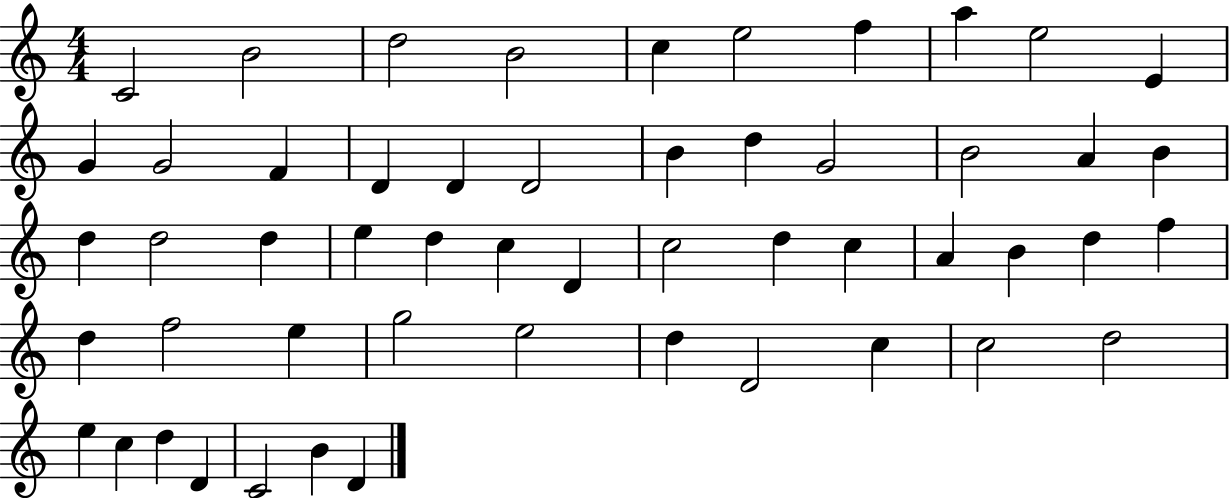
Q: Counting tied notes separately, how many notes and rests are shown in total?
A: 53